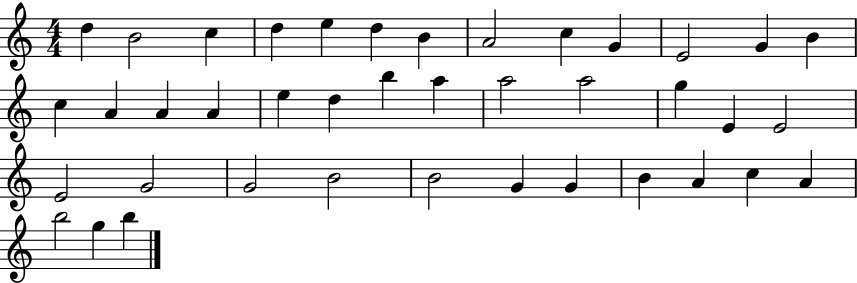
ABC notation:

X:1
T:
M:4/4
L:1/8
K:C
d2 B4 c2 | d2 e2 d2 B2 | A4 c2 G2 | E4 G2 B2 |
c2 A2 A2 A2 | e2 d2 b2 a2 | a4 a4 | g2 E2 E4 |
E4 G4 | G4 B4 | B4 G2 G2 | B2 A2 c2 A2 |
b4 g2 b2 |]